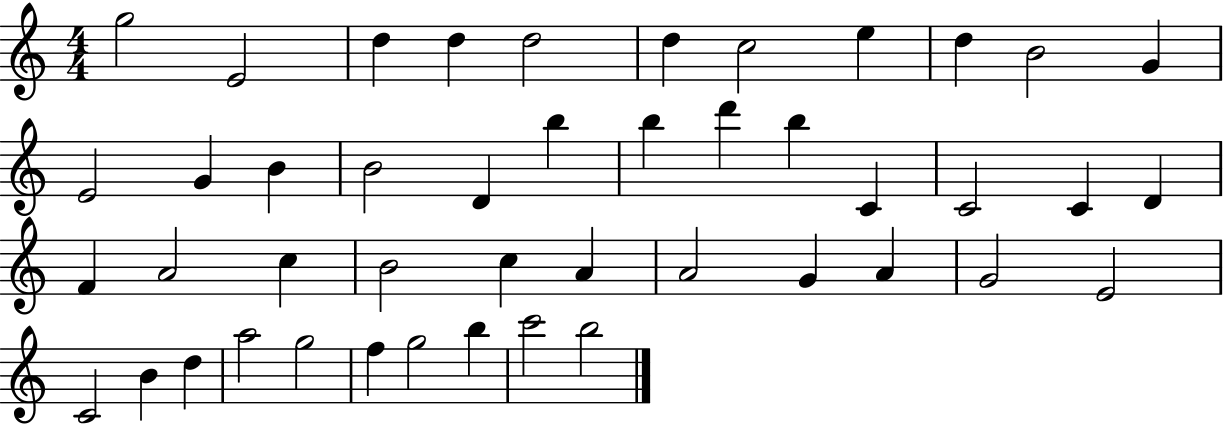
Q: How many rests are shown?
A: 0